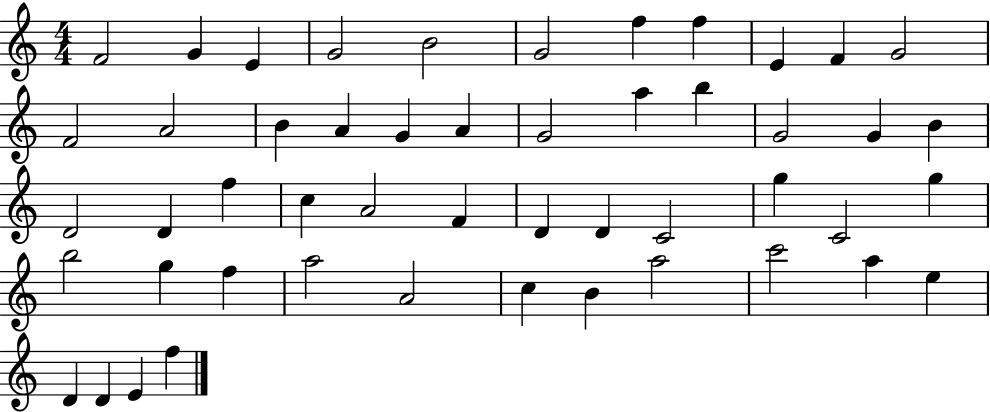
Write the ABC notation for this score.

X:1
T:
M:4/4
L:1/8
K:C
F4 G2 E2 | G4 B4 | G4 f2 f2 | E2 F2 G4 |
F4 A4 | B2 A2 G2 A2 | G4 a2 b2 | G4 G2 B2 |
D4 D2 f2 | c2 A4 F2 | D2 D2 C4 | g2 C4 g2 |
b4 g2 f2 | a4 A4 | c2 B2 a4 | c'4 a2 e2 |
D2 D2 E2 f2 |]